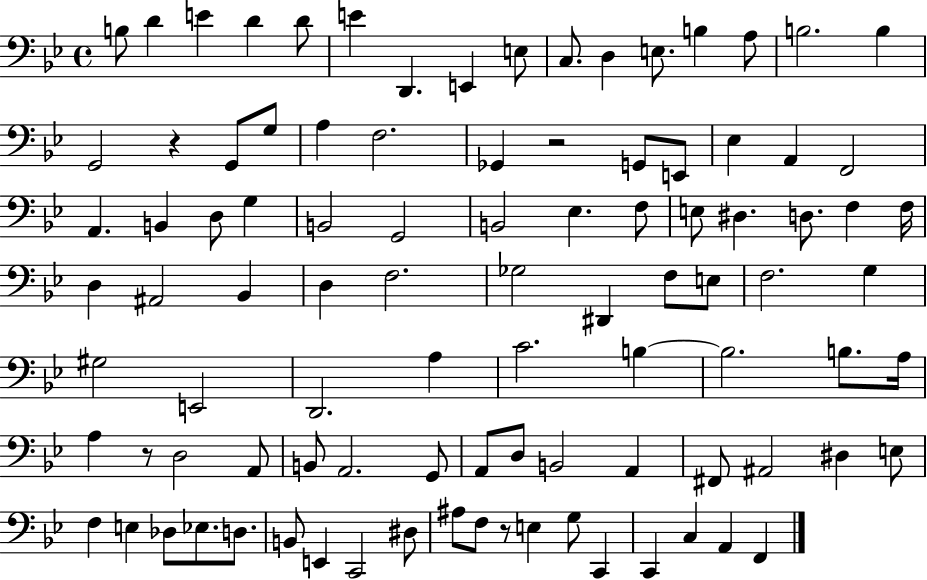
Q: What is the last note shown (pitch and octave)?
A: F2